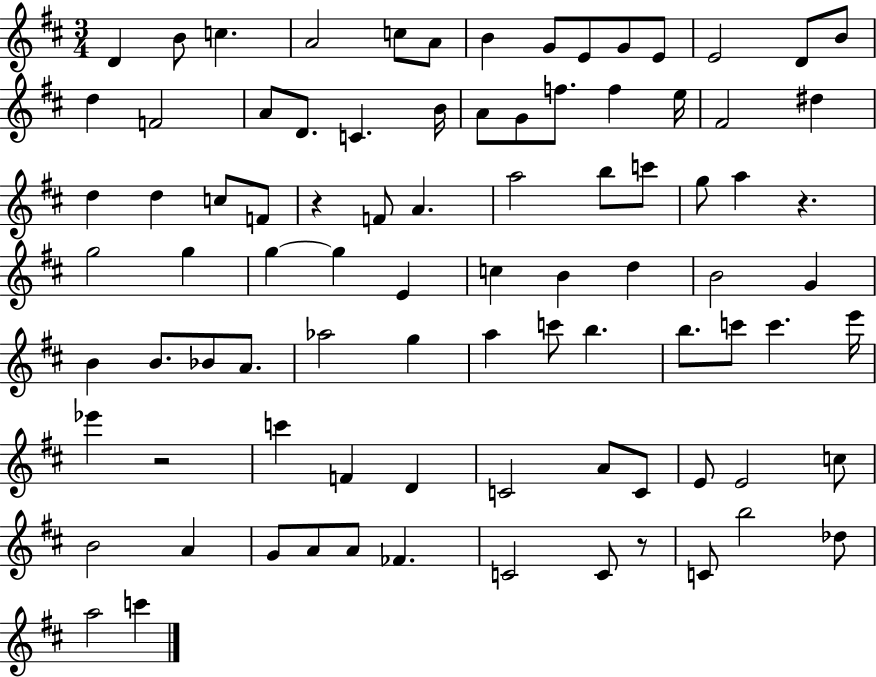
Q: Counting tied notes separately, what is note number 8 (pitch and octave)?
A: G4